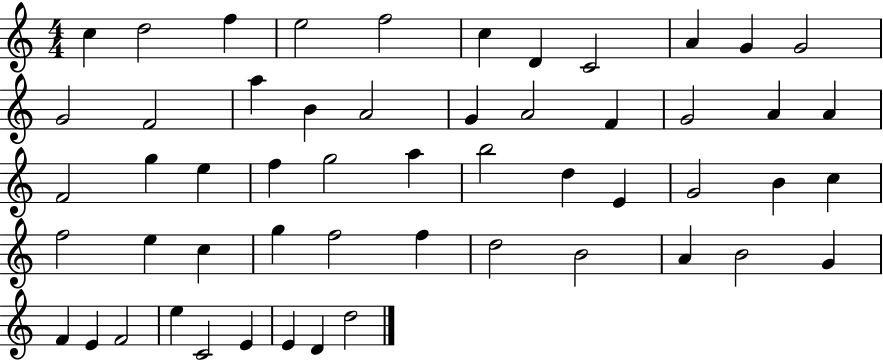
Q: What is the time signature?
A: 4/4